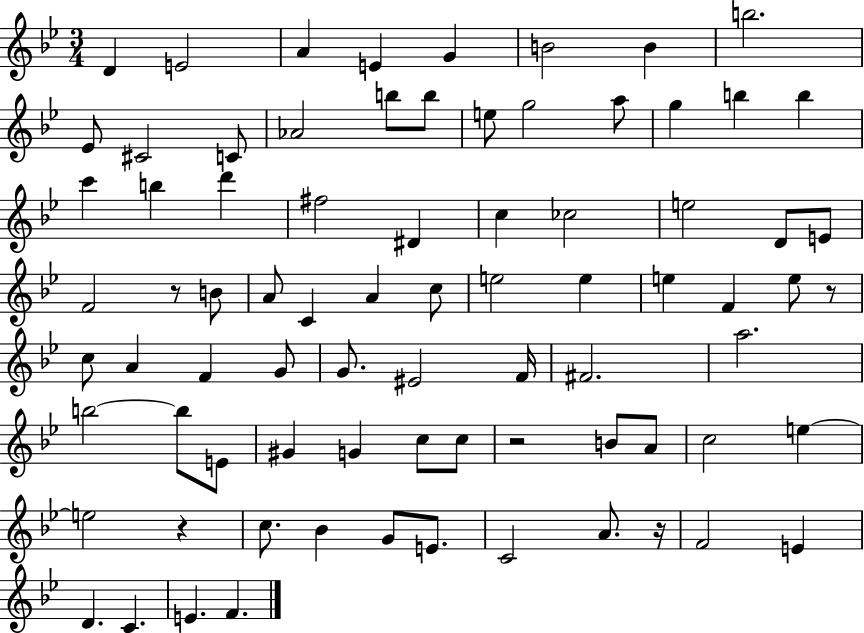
X:1
T:
M:3/4
L:1/8
K:Bb
D2 =E4 | A2 =E2 G2 | =B4 =B2 | =b6 |
E ^C4 =C | _A4 =b =b | =e g4 a | g2 =b2 =b2 |
c'2 =b2 d'2 | ^f4 ^D2 | c2 _c4 | =e4 D =E |
F4 z =B | A C2 A2 c | =e4 =e2 | =e2 F2 =e z |
c A2 F2 G | G3/2 ^E4 F/2 | ^F6 | a6 |
=b4- =b =E | ^G2 =G2 c c | z4 =B A | c4 =e2- |
=e4 z2 | c3/2 B2 G =E3/2 | C4 A3/2 z/2 | F4 =E2 |
D3 C3 | =E3 F3 |]